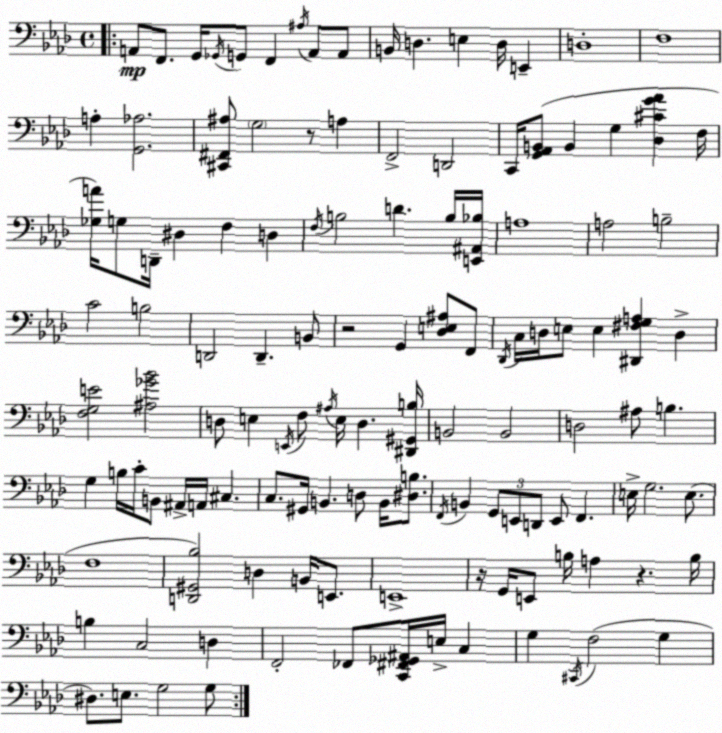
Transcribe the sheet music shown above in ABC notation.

X:1
T:
M:C
L:1/8
K:Fm clef=bass
|: !mp!=A,, F,,3/2 G,,/2 {/_G,,/2} =G,, F,,2 {/^A,/2} =A,, =A,, | =B,,/2 =D,3 =E,2 =D,/2 !tenuto!=E,,2 | .=D,8 | F,8 |
.=A,2 [G,,_A,]6 | [^C,,^F,,^A,] G,4 z =A,2 | !accent!F,,4 =D,,4 | C,,/2 ([G,,A,,=B,,] =B,,2 G,2 [D,^CGA]2 F,/2 |
[_G,=A]/2) =G, !tenuto!=D,,/2 ^D,2 F,2 =D,2 | {/F,/2} =B,4 =D3 =B,/2 [=E,,^A,,_B,]/2 | =A,8 | =A,4 !tenuto!=B,4 |
C4 =B,4 | =D,,4 !tenuto!=D,,3 =B,, | z4 G,,2 [D,=E,^A,] F,, | {/D,,/2} C,/2 =D,/2 =E, =E,2 [^D,,^F,G,=A,]2 !accent!=D,2 |
[F,G,=E]4 [^A,_GB]4 | =D, =E,2 {/=E,,/2} F, {/^A,/2} =E,/2 =D,3 [^D,,^G,,=B,]/2 | =B,,4 =B,,4 | =D,4 ^A, =B,3 |
G,2 =B,/2 .C/2 =B,, !accent!^A,,/2 =A,,/2 ^C,3 | C,3/2 ^G,,/2 =B,,3 =D, =B,,/2 [^D,=B,]3/2 | {/F,,/2} =B,,2 (3G,, =E,, =D,, =E,, F,,3 | !accent!=E,/2 G,6 (=E,3/2 |
F,8 | [=D,,^G,,B,]4) =D,2 =B,,/2 =E,,3/2 | !accent!=E,,8 | z/2 G,,/2 =E,, =B,/2 =A,2 z3 =B,/2 |
=B,2 C,4 =D,2 | .F,,4 _F,, [C,,^F,,_G,,^A,,]/2 !accent!=E,/2 C,2 | G,2 {/^C,,/2} (F,4 G,2 | ^D,3/2) =E,3/2 G,4 G, :|